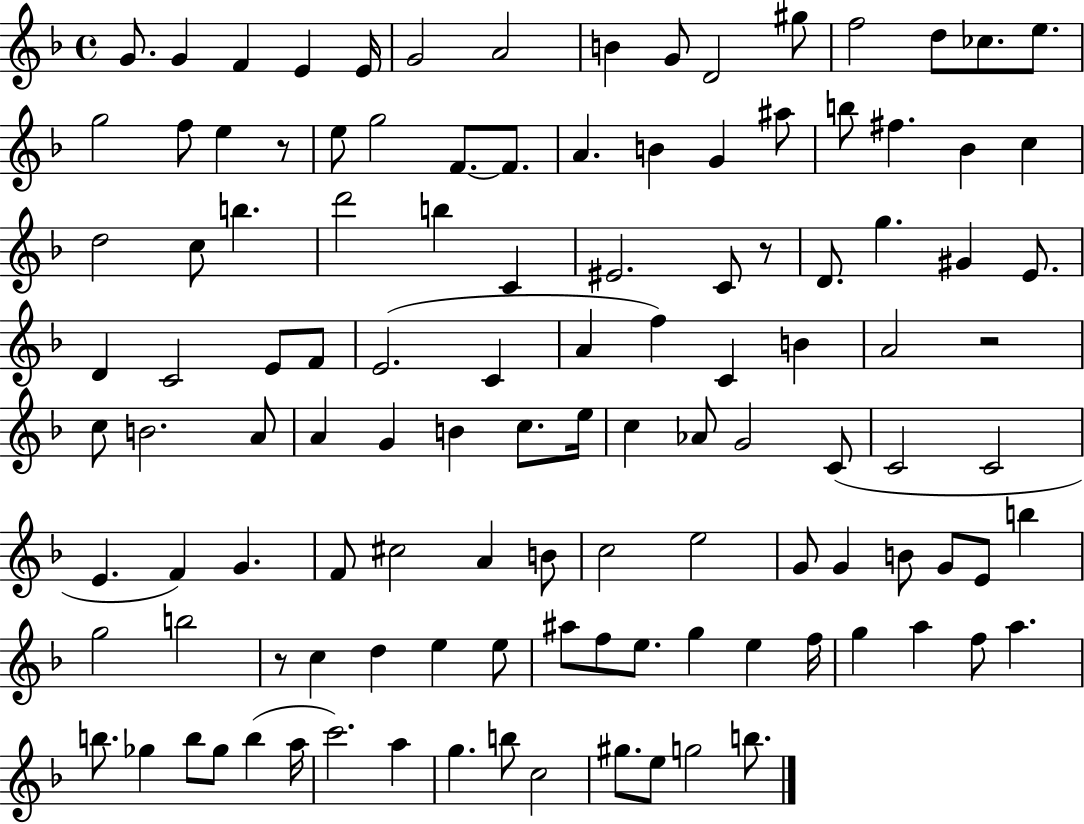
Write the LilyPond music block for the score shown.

{
  \clef treble
  \time 4/4
  \defaultTimeSignature
  \key f \major
  g'8. g'4 f'4 e'4 e'16 | g'2 a'2 | b'4 g'8 d'2 gis''8 | f''2 d''8 ces''8. e''8. | \break g''2 f''8 e''4 r8 | e''8 g''2 f'8.~ f'8. | a'4. b'4 g'4 ais''8 | b''8 fis''4. bes'4 c''4 | \break d''2 c''8 b''4. | d'''2 b''4 c'4 | eis'2. c'8 r8 | d'8. g''4. gis'4 e'8. | \break d'4 c'2 e'8 f'8 | e'2.( c'4 | a'4 f''4) c'4 b'4 | a'2 r2 | \break c''8 b'2. a'8 | a'4 g'4 b'4 c''8. e''16 | c''4 aes'8 g'2 c'8( | c'2 c'2 | \break e'4. f'4) g'4. | f'8 cis''2 a'4 b'8 | c''2 e''2 | g'8 g'4 b'8 g'8 e'8 b''4 | \break g''2 b''2 | r8 c''4 d''4 e''4 e''8 | ais''8 f''8 e''8. g''4 e''4 f''16 | g''4 a''4 f''8 a''4. | \break b''8. ges''4 b''8 ges''8 b''4( a''16 | c'''2.) a''4 | g''4. b''8 c''2 | gis''8. e''8 g''2 b''8. | \break \bar "|."
}